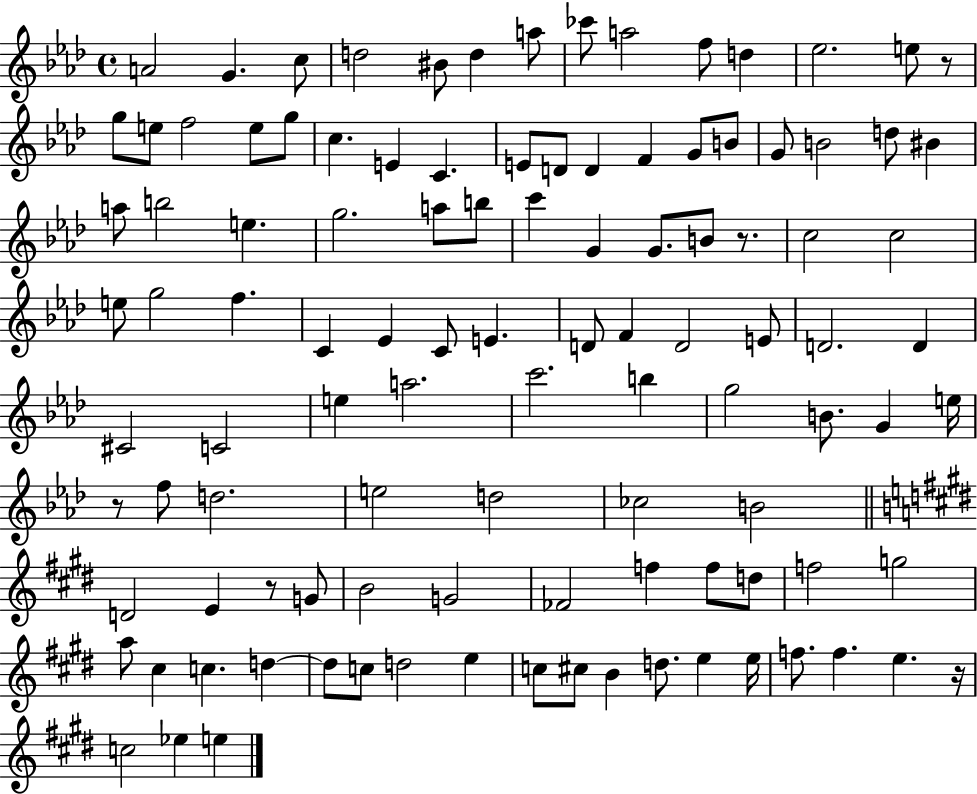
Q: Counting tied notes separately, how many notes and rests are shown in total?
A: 108